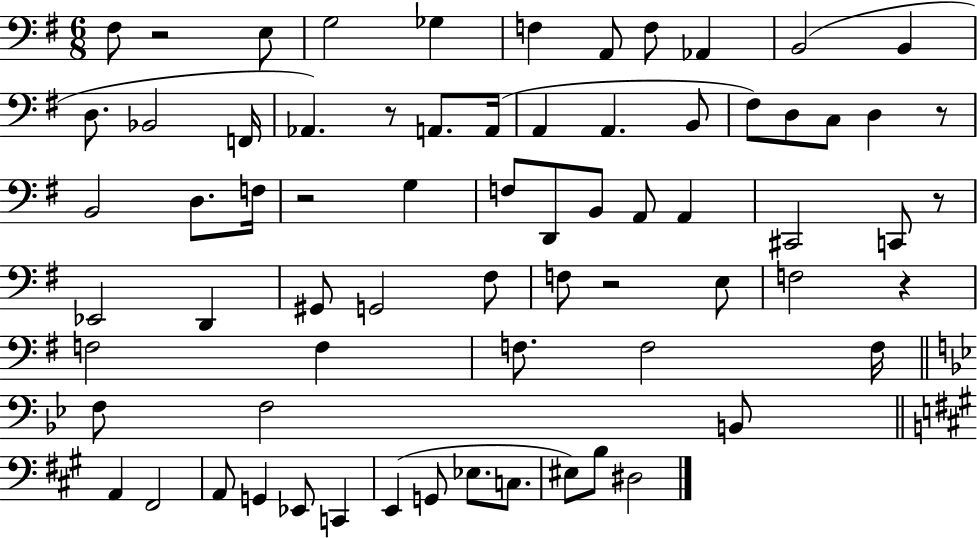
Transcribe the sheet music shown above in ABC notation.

X:1
T:
M:6/8
L:1/8
K:G clef=bass
F, z4 E, | G,4 _G,2 | =F,2 A,, =F, _A,,2 | (B,,4 B,,2 |
D,3/2 _B,,4 =F,,/2 | _A,,3) z =A,,3/2 (=A,,/2 | A,,2 A,,3 B,, | F,) D, C, D,2 z |
B,,4 D,3/2 =F,/2 | z4 G,2 | =F, D,, B,, A,, A,,2 | ^C,,4 =C,, z |
_E,,4 D,,2 | ^G,, =G,,4 F, | =F, z4 E, | =F,4 z2 |
=F,4 =F,2 | =F,3/2 =F,4 =F,/2 ||
K:Gm clef=bass
F, F,4 =B,, ||
K:A clef=bass
A,,2 F,,4 | A,, =G,,2 _E,, =C,,2 | (E,,2 =G,, _E,3/2 =C,3/2 | ^E,) B, ^D,4 |]